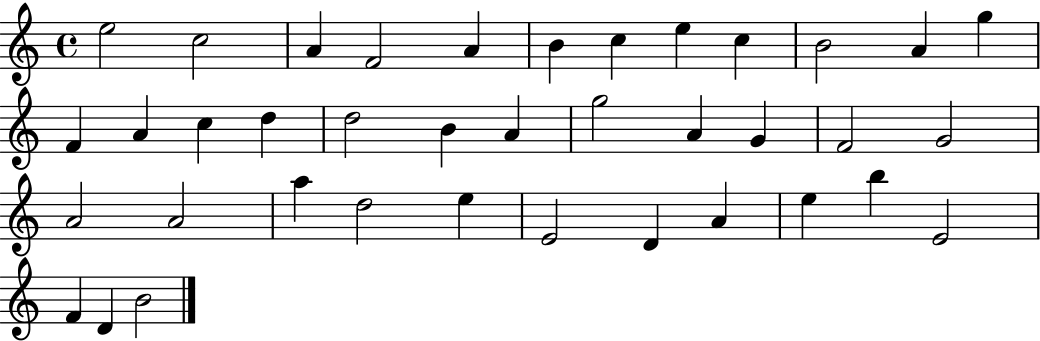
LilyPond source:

{
  \clef treble
  \time 4/4
  \defaultTimeSignature
  \key c \major
  e''2 c''2 | a'4 f'2 a'4 | b'4 c''4 e''4 c''4 | b'2 a'4 g''4 | \break f'4 a'4 c''4 d''4 | d''2 b'4 a'4 | g''2 a'4 g'4 | f'2 g'2 | \break a'2 a'2 | a''4 d''2 e''4 | e'2 d'4 a'4 | e''4 b''4 e'2 | \break f'4 d'4 b'2 | \bar "|."
}